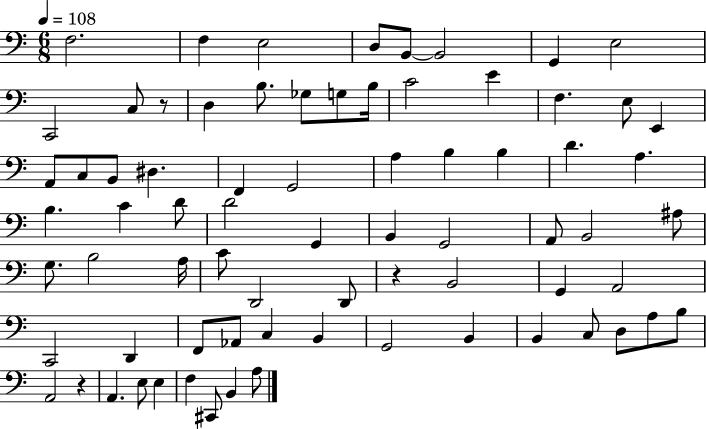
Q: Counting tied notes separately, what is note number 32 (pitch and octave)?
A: B3